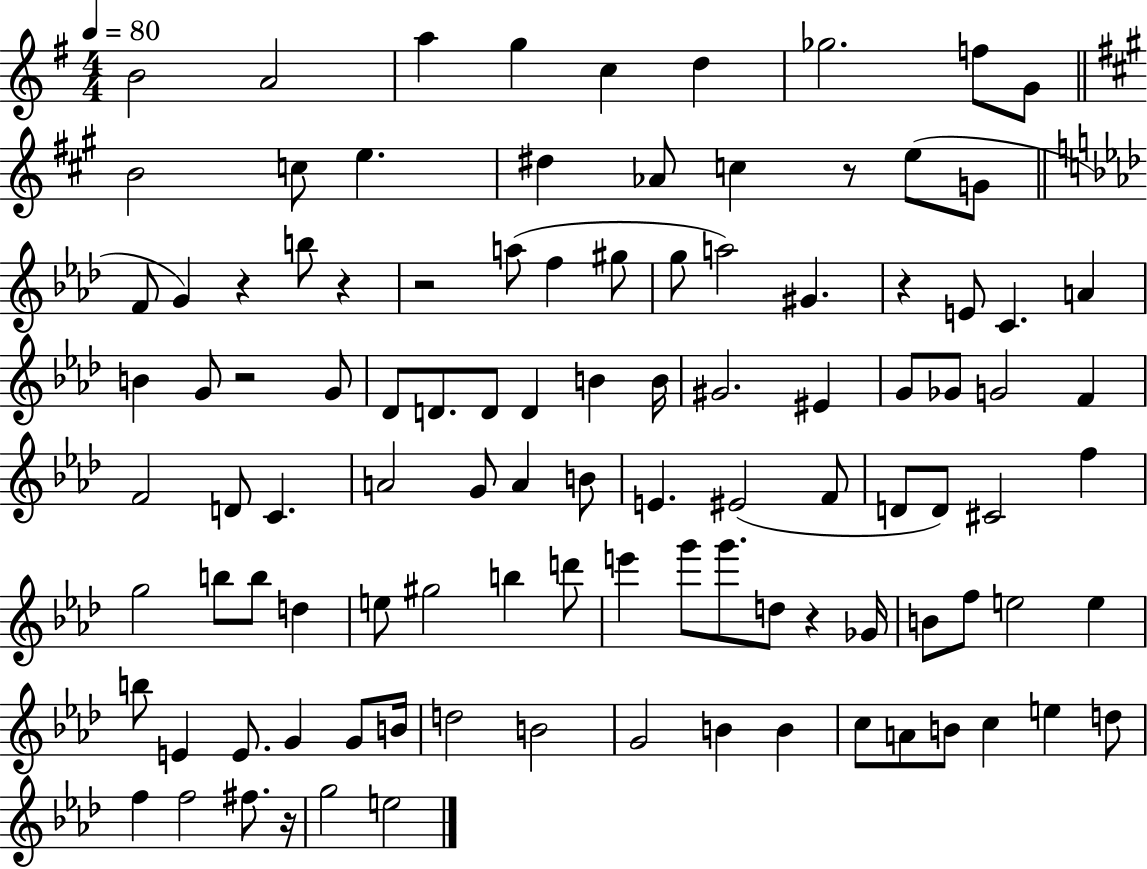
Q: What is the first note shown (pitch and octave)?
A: B4